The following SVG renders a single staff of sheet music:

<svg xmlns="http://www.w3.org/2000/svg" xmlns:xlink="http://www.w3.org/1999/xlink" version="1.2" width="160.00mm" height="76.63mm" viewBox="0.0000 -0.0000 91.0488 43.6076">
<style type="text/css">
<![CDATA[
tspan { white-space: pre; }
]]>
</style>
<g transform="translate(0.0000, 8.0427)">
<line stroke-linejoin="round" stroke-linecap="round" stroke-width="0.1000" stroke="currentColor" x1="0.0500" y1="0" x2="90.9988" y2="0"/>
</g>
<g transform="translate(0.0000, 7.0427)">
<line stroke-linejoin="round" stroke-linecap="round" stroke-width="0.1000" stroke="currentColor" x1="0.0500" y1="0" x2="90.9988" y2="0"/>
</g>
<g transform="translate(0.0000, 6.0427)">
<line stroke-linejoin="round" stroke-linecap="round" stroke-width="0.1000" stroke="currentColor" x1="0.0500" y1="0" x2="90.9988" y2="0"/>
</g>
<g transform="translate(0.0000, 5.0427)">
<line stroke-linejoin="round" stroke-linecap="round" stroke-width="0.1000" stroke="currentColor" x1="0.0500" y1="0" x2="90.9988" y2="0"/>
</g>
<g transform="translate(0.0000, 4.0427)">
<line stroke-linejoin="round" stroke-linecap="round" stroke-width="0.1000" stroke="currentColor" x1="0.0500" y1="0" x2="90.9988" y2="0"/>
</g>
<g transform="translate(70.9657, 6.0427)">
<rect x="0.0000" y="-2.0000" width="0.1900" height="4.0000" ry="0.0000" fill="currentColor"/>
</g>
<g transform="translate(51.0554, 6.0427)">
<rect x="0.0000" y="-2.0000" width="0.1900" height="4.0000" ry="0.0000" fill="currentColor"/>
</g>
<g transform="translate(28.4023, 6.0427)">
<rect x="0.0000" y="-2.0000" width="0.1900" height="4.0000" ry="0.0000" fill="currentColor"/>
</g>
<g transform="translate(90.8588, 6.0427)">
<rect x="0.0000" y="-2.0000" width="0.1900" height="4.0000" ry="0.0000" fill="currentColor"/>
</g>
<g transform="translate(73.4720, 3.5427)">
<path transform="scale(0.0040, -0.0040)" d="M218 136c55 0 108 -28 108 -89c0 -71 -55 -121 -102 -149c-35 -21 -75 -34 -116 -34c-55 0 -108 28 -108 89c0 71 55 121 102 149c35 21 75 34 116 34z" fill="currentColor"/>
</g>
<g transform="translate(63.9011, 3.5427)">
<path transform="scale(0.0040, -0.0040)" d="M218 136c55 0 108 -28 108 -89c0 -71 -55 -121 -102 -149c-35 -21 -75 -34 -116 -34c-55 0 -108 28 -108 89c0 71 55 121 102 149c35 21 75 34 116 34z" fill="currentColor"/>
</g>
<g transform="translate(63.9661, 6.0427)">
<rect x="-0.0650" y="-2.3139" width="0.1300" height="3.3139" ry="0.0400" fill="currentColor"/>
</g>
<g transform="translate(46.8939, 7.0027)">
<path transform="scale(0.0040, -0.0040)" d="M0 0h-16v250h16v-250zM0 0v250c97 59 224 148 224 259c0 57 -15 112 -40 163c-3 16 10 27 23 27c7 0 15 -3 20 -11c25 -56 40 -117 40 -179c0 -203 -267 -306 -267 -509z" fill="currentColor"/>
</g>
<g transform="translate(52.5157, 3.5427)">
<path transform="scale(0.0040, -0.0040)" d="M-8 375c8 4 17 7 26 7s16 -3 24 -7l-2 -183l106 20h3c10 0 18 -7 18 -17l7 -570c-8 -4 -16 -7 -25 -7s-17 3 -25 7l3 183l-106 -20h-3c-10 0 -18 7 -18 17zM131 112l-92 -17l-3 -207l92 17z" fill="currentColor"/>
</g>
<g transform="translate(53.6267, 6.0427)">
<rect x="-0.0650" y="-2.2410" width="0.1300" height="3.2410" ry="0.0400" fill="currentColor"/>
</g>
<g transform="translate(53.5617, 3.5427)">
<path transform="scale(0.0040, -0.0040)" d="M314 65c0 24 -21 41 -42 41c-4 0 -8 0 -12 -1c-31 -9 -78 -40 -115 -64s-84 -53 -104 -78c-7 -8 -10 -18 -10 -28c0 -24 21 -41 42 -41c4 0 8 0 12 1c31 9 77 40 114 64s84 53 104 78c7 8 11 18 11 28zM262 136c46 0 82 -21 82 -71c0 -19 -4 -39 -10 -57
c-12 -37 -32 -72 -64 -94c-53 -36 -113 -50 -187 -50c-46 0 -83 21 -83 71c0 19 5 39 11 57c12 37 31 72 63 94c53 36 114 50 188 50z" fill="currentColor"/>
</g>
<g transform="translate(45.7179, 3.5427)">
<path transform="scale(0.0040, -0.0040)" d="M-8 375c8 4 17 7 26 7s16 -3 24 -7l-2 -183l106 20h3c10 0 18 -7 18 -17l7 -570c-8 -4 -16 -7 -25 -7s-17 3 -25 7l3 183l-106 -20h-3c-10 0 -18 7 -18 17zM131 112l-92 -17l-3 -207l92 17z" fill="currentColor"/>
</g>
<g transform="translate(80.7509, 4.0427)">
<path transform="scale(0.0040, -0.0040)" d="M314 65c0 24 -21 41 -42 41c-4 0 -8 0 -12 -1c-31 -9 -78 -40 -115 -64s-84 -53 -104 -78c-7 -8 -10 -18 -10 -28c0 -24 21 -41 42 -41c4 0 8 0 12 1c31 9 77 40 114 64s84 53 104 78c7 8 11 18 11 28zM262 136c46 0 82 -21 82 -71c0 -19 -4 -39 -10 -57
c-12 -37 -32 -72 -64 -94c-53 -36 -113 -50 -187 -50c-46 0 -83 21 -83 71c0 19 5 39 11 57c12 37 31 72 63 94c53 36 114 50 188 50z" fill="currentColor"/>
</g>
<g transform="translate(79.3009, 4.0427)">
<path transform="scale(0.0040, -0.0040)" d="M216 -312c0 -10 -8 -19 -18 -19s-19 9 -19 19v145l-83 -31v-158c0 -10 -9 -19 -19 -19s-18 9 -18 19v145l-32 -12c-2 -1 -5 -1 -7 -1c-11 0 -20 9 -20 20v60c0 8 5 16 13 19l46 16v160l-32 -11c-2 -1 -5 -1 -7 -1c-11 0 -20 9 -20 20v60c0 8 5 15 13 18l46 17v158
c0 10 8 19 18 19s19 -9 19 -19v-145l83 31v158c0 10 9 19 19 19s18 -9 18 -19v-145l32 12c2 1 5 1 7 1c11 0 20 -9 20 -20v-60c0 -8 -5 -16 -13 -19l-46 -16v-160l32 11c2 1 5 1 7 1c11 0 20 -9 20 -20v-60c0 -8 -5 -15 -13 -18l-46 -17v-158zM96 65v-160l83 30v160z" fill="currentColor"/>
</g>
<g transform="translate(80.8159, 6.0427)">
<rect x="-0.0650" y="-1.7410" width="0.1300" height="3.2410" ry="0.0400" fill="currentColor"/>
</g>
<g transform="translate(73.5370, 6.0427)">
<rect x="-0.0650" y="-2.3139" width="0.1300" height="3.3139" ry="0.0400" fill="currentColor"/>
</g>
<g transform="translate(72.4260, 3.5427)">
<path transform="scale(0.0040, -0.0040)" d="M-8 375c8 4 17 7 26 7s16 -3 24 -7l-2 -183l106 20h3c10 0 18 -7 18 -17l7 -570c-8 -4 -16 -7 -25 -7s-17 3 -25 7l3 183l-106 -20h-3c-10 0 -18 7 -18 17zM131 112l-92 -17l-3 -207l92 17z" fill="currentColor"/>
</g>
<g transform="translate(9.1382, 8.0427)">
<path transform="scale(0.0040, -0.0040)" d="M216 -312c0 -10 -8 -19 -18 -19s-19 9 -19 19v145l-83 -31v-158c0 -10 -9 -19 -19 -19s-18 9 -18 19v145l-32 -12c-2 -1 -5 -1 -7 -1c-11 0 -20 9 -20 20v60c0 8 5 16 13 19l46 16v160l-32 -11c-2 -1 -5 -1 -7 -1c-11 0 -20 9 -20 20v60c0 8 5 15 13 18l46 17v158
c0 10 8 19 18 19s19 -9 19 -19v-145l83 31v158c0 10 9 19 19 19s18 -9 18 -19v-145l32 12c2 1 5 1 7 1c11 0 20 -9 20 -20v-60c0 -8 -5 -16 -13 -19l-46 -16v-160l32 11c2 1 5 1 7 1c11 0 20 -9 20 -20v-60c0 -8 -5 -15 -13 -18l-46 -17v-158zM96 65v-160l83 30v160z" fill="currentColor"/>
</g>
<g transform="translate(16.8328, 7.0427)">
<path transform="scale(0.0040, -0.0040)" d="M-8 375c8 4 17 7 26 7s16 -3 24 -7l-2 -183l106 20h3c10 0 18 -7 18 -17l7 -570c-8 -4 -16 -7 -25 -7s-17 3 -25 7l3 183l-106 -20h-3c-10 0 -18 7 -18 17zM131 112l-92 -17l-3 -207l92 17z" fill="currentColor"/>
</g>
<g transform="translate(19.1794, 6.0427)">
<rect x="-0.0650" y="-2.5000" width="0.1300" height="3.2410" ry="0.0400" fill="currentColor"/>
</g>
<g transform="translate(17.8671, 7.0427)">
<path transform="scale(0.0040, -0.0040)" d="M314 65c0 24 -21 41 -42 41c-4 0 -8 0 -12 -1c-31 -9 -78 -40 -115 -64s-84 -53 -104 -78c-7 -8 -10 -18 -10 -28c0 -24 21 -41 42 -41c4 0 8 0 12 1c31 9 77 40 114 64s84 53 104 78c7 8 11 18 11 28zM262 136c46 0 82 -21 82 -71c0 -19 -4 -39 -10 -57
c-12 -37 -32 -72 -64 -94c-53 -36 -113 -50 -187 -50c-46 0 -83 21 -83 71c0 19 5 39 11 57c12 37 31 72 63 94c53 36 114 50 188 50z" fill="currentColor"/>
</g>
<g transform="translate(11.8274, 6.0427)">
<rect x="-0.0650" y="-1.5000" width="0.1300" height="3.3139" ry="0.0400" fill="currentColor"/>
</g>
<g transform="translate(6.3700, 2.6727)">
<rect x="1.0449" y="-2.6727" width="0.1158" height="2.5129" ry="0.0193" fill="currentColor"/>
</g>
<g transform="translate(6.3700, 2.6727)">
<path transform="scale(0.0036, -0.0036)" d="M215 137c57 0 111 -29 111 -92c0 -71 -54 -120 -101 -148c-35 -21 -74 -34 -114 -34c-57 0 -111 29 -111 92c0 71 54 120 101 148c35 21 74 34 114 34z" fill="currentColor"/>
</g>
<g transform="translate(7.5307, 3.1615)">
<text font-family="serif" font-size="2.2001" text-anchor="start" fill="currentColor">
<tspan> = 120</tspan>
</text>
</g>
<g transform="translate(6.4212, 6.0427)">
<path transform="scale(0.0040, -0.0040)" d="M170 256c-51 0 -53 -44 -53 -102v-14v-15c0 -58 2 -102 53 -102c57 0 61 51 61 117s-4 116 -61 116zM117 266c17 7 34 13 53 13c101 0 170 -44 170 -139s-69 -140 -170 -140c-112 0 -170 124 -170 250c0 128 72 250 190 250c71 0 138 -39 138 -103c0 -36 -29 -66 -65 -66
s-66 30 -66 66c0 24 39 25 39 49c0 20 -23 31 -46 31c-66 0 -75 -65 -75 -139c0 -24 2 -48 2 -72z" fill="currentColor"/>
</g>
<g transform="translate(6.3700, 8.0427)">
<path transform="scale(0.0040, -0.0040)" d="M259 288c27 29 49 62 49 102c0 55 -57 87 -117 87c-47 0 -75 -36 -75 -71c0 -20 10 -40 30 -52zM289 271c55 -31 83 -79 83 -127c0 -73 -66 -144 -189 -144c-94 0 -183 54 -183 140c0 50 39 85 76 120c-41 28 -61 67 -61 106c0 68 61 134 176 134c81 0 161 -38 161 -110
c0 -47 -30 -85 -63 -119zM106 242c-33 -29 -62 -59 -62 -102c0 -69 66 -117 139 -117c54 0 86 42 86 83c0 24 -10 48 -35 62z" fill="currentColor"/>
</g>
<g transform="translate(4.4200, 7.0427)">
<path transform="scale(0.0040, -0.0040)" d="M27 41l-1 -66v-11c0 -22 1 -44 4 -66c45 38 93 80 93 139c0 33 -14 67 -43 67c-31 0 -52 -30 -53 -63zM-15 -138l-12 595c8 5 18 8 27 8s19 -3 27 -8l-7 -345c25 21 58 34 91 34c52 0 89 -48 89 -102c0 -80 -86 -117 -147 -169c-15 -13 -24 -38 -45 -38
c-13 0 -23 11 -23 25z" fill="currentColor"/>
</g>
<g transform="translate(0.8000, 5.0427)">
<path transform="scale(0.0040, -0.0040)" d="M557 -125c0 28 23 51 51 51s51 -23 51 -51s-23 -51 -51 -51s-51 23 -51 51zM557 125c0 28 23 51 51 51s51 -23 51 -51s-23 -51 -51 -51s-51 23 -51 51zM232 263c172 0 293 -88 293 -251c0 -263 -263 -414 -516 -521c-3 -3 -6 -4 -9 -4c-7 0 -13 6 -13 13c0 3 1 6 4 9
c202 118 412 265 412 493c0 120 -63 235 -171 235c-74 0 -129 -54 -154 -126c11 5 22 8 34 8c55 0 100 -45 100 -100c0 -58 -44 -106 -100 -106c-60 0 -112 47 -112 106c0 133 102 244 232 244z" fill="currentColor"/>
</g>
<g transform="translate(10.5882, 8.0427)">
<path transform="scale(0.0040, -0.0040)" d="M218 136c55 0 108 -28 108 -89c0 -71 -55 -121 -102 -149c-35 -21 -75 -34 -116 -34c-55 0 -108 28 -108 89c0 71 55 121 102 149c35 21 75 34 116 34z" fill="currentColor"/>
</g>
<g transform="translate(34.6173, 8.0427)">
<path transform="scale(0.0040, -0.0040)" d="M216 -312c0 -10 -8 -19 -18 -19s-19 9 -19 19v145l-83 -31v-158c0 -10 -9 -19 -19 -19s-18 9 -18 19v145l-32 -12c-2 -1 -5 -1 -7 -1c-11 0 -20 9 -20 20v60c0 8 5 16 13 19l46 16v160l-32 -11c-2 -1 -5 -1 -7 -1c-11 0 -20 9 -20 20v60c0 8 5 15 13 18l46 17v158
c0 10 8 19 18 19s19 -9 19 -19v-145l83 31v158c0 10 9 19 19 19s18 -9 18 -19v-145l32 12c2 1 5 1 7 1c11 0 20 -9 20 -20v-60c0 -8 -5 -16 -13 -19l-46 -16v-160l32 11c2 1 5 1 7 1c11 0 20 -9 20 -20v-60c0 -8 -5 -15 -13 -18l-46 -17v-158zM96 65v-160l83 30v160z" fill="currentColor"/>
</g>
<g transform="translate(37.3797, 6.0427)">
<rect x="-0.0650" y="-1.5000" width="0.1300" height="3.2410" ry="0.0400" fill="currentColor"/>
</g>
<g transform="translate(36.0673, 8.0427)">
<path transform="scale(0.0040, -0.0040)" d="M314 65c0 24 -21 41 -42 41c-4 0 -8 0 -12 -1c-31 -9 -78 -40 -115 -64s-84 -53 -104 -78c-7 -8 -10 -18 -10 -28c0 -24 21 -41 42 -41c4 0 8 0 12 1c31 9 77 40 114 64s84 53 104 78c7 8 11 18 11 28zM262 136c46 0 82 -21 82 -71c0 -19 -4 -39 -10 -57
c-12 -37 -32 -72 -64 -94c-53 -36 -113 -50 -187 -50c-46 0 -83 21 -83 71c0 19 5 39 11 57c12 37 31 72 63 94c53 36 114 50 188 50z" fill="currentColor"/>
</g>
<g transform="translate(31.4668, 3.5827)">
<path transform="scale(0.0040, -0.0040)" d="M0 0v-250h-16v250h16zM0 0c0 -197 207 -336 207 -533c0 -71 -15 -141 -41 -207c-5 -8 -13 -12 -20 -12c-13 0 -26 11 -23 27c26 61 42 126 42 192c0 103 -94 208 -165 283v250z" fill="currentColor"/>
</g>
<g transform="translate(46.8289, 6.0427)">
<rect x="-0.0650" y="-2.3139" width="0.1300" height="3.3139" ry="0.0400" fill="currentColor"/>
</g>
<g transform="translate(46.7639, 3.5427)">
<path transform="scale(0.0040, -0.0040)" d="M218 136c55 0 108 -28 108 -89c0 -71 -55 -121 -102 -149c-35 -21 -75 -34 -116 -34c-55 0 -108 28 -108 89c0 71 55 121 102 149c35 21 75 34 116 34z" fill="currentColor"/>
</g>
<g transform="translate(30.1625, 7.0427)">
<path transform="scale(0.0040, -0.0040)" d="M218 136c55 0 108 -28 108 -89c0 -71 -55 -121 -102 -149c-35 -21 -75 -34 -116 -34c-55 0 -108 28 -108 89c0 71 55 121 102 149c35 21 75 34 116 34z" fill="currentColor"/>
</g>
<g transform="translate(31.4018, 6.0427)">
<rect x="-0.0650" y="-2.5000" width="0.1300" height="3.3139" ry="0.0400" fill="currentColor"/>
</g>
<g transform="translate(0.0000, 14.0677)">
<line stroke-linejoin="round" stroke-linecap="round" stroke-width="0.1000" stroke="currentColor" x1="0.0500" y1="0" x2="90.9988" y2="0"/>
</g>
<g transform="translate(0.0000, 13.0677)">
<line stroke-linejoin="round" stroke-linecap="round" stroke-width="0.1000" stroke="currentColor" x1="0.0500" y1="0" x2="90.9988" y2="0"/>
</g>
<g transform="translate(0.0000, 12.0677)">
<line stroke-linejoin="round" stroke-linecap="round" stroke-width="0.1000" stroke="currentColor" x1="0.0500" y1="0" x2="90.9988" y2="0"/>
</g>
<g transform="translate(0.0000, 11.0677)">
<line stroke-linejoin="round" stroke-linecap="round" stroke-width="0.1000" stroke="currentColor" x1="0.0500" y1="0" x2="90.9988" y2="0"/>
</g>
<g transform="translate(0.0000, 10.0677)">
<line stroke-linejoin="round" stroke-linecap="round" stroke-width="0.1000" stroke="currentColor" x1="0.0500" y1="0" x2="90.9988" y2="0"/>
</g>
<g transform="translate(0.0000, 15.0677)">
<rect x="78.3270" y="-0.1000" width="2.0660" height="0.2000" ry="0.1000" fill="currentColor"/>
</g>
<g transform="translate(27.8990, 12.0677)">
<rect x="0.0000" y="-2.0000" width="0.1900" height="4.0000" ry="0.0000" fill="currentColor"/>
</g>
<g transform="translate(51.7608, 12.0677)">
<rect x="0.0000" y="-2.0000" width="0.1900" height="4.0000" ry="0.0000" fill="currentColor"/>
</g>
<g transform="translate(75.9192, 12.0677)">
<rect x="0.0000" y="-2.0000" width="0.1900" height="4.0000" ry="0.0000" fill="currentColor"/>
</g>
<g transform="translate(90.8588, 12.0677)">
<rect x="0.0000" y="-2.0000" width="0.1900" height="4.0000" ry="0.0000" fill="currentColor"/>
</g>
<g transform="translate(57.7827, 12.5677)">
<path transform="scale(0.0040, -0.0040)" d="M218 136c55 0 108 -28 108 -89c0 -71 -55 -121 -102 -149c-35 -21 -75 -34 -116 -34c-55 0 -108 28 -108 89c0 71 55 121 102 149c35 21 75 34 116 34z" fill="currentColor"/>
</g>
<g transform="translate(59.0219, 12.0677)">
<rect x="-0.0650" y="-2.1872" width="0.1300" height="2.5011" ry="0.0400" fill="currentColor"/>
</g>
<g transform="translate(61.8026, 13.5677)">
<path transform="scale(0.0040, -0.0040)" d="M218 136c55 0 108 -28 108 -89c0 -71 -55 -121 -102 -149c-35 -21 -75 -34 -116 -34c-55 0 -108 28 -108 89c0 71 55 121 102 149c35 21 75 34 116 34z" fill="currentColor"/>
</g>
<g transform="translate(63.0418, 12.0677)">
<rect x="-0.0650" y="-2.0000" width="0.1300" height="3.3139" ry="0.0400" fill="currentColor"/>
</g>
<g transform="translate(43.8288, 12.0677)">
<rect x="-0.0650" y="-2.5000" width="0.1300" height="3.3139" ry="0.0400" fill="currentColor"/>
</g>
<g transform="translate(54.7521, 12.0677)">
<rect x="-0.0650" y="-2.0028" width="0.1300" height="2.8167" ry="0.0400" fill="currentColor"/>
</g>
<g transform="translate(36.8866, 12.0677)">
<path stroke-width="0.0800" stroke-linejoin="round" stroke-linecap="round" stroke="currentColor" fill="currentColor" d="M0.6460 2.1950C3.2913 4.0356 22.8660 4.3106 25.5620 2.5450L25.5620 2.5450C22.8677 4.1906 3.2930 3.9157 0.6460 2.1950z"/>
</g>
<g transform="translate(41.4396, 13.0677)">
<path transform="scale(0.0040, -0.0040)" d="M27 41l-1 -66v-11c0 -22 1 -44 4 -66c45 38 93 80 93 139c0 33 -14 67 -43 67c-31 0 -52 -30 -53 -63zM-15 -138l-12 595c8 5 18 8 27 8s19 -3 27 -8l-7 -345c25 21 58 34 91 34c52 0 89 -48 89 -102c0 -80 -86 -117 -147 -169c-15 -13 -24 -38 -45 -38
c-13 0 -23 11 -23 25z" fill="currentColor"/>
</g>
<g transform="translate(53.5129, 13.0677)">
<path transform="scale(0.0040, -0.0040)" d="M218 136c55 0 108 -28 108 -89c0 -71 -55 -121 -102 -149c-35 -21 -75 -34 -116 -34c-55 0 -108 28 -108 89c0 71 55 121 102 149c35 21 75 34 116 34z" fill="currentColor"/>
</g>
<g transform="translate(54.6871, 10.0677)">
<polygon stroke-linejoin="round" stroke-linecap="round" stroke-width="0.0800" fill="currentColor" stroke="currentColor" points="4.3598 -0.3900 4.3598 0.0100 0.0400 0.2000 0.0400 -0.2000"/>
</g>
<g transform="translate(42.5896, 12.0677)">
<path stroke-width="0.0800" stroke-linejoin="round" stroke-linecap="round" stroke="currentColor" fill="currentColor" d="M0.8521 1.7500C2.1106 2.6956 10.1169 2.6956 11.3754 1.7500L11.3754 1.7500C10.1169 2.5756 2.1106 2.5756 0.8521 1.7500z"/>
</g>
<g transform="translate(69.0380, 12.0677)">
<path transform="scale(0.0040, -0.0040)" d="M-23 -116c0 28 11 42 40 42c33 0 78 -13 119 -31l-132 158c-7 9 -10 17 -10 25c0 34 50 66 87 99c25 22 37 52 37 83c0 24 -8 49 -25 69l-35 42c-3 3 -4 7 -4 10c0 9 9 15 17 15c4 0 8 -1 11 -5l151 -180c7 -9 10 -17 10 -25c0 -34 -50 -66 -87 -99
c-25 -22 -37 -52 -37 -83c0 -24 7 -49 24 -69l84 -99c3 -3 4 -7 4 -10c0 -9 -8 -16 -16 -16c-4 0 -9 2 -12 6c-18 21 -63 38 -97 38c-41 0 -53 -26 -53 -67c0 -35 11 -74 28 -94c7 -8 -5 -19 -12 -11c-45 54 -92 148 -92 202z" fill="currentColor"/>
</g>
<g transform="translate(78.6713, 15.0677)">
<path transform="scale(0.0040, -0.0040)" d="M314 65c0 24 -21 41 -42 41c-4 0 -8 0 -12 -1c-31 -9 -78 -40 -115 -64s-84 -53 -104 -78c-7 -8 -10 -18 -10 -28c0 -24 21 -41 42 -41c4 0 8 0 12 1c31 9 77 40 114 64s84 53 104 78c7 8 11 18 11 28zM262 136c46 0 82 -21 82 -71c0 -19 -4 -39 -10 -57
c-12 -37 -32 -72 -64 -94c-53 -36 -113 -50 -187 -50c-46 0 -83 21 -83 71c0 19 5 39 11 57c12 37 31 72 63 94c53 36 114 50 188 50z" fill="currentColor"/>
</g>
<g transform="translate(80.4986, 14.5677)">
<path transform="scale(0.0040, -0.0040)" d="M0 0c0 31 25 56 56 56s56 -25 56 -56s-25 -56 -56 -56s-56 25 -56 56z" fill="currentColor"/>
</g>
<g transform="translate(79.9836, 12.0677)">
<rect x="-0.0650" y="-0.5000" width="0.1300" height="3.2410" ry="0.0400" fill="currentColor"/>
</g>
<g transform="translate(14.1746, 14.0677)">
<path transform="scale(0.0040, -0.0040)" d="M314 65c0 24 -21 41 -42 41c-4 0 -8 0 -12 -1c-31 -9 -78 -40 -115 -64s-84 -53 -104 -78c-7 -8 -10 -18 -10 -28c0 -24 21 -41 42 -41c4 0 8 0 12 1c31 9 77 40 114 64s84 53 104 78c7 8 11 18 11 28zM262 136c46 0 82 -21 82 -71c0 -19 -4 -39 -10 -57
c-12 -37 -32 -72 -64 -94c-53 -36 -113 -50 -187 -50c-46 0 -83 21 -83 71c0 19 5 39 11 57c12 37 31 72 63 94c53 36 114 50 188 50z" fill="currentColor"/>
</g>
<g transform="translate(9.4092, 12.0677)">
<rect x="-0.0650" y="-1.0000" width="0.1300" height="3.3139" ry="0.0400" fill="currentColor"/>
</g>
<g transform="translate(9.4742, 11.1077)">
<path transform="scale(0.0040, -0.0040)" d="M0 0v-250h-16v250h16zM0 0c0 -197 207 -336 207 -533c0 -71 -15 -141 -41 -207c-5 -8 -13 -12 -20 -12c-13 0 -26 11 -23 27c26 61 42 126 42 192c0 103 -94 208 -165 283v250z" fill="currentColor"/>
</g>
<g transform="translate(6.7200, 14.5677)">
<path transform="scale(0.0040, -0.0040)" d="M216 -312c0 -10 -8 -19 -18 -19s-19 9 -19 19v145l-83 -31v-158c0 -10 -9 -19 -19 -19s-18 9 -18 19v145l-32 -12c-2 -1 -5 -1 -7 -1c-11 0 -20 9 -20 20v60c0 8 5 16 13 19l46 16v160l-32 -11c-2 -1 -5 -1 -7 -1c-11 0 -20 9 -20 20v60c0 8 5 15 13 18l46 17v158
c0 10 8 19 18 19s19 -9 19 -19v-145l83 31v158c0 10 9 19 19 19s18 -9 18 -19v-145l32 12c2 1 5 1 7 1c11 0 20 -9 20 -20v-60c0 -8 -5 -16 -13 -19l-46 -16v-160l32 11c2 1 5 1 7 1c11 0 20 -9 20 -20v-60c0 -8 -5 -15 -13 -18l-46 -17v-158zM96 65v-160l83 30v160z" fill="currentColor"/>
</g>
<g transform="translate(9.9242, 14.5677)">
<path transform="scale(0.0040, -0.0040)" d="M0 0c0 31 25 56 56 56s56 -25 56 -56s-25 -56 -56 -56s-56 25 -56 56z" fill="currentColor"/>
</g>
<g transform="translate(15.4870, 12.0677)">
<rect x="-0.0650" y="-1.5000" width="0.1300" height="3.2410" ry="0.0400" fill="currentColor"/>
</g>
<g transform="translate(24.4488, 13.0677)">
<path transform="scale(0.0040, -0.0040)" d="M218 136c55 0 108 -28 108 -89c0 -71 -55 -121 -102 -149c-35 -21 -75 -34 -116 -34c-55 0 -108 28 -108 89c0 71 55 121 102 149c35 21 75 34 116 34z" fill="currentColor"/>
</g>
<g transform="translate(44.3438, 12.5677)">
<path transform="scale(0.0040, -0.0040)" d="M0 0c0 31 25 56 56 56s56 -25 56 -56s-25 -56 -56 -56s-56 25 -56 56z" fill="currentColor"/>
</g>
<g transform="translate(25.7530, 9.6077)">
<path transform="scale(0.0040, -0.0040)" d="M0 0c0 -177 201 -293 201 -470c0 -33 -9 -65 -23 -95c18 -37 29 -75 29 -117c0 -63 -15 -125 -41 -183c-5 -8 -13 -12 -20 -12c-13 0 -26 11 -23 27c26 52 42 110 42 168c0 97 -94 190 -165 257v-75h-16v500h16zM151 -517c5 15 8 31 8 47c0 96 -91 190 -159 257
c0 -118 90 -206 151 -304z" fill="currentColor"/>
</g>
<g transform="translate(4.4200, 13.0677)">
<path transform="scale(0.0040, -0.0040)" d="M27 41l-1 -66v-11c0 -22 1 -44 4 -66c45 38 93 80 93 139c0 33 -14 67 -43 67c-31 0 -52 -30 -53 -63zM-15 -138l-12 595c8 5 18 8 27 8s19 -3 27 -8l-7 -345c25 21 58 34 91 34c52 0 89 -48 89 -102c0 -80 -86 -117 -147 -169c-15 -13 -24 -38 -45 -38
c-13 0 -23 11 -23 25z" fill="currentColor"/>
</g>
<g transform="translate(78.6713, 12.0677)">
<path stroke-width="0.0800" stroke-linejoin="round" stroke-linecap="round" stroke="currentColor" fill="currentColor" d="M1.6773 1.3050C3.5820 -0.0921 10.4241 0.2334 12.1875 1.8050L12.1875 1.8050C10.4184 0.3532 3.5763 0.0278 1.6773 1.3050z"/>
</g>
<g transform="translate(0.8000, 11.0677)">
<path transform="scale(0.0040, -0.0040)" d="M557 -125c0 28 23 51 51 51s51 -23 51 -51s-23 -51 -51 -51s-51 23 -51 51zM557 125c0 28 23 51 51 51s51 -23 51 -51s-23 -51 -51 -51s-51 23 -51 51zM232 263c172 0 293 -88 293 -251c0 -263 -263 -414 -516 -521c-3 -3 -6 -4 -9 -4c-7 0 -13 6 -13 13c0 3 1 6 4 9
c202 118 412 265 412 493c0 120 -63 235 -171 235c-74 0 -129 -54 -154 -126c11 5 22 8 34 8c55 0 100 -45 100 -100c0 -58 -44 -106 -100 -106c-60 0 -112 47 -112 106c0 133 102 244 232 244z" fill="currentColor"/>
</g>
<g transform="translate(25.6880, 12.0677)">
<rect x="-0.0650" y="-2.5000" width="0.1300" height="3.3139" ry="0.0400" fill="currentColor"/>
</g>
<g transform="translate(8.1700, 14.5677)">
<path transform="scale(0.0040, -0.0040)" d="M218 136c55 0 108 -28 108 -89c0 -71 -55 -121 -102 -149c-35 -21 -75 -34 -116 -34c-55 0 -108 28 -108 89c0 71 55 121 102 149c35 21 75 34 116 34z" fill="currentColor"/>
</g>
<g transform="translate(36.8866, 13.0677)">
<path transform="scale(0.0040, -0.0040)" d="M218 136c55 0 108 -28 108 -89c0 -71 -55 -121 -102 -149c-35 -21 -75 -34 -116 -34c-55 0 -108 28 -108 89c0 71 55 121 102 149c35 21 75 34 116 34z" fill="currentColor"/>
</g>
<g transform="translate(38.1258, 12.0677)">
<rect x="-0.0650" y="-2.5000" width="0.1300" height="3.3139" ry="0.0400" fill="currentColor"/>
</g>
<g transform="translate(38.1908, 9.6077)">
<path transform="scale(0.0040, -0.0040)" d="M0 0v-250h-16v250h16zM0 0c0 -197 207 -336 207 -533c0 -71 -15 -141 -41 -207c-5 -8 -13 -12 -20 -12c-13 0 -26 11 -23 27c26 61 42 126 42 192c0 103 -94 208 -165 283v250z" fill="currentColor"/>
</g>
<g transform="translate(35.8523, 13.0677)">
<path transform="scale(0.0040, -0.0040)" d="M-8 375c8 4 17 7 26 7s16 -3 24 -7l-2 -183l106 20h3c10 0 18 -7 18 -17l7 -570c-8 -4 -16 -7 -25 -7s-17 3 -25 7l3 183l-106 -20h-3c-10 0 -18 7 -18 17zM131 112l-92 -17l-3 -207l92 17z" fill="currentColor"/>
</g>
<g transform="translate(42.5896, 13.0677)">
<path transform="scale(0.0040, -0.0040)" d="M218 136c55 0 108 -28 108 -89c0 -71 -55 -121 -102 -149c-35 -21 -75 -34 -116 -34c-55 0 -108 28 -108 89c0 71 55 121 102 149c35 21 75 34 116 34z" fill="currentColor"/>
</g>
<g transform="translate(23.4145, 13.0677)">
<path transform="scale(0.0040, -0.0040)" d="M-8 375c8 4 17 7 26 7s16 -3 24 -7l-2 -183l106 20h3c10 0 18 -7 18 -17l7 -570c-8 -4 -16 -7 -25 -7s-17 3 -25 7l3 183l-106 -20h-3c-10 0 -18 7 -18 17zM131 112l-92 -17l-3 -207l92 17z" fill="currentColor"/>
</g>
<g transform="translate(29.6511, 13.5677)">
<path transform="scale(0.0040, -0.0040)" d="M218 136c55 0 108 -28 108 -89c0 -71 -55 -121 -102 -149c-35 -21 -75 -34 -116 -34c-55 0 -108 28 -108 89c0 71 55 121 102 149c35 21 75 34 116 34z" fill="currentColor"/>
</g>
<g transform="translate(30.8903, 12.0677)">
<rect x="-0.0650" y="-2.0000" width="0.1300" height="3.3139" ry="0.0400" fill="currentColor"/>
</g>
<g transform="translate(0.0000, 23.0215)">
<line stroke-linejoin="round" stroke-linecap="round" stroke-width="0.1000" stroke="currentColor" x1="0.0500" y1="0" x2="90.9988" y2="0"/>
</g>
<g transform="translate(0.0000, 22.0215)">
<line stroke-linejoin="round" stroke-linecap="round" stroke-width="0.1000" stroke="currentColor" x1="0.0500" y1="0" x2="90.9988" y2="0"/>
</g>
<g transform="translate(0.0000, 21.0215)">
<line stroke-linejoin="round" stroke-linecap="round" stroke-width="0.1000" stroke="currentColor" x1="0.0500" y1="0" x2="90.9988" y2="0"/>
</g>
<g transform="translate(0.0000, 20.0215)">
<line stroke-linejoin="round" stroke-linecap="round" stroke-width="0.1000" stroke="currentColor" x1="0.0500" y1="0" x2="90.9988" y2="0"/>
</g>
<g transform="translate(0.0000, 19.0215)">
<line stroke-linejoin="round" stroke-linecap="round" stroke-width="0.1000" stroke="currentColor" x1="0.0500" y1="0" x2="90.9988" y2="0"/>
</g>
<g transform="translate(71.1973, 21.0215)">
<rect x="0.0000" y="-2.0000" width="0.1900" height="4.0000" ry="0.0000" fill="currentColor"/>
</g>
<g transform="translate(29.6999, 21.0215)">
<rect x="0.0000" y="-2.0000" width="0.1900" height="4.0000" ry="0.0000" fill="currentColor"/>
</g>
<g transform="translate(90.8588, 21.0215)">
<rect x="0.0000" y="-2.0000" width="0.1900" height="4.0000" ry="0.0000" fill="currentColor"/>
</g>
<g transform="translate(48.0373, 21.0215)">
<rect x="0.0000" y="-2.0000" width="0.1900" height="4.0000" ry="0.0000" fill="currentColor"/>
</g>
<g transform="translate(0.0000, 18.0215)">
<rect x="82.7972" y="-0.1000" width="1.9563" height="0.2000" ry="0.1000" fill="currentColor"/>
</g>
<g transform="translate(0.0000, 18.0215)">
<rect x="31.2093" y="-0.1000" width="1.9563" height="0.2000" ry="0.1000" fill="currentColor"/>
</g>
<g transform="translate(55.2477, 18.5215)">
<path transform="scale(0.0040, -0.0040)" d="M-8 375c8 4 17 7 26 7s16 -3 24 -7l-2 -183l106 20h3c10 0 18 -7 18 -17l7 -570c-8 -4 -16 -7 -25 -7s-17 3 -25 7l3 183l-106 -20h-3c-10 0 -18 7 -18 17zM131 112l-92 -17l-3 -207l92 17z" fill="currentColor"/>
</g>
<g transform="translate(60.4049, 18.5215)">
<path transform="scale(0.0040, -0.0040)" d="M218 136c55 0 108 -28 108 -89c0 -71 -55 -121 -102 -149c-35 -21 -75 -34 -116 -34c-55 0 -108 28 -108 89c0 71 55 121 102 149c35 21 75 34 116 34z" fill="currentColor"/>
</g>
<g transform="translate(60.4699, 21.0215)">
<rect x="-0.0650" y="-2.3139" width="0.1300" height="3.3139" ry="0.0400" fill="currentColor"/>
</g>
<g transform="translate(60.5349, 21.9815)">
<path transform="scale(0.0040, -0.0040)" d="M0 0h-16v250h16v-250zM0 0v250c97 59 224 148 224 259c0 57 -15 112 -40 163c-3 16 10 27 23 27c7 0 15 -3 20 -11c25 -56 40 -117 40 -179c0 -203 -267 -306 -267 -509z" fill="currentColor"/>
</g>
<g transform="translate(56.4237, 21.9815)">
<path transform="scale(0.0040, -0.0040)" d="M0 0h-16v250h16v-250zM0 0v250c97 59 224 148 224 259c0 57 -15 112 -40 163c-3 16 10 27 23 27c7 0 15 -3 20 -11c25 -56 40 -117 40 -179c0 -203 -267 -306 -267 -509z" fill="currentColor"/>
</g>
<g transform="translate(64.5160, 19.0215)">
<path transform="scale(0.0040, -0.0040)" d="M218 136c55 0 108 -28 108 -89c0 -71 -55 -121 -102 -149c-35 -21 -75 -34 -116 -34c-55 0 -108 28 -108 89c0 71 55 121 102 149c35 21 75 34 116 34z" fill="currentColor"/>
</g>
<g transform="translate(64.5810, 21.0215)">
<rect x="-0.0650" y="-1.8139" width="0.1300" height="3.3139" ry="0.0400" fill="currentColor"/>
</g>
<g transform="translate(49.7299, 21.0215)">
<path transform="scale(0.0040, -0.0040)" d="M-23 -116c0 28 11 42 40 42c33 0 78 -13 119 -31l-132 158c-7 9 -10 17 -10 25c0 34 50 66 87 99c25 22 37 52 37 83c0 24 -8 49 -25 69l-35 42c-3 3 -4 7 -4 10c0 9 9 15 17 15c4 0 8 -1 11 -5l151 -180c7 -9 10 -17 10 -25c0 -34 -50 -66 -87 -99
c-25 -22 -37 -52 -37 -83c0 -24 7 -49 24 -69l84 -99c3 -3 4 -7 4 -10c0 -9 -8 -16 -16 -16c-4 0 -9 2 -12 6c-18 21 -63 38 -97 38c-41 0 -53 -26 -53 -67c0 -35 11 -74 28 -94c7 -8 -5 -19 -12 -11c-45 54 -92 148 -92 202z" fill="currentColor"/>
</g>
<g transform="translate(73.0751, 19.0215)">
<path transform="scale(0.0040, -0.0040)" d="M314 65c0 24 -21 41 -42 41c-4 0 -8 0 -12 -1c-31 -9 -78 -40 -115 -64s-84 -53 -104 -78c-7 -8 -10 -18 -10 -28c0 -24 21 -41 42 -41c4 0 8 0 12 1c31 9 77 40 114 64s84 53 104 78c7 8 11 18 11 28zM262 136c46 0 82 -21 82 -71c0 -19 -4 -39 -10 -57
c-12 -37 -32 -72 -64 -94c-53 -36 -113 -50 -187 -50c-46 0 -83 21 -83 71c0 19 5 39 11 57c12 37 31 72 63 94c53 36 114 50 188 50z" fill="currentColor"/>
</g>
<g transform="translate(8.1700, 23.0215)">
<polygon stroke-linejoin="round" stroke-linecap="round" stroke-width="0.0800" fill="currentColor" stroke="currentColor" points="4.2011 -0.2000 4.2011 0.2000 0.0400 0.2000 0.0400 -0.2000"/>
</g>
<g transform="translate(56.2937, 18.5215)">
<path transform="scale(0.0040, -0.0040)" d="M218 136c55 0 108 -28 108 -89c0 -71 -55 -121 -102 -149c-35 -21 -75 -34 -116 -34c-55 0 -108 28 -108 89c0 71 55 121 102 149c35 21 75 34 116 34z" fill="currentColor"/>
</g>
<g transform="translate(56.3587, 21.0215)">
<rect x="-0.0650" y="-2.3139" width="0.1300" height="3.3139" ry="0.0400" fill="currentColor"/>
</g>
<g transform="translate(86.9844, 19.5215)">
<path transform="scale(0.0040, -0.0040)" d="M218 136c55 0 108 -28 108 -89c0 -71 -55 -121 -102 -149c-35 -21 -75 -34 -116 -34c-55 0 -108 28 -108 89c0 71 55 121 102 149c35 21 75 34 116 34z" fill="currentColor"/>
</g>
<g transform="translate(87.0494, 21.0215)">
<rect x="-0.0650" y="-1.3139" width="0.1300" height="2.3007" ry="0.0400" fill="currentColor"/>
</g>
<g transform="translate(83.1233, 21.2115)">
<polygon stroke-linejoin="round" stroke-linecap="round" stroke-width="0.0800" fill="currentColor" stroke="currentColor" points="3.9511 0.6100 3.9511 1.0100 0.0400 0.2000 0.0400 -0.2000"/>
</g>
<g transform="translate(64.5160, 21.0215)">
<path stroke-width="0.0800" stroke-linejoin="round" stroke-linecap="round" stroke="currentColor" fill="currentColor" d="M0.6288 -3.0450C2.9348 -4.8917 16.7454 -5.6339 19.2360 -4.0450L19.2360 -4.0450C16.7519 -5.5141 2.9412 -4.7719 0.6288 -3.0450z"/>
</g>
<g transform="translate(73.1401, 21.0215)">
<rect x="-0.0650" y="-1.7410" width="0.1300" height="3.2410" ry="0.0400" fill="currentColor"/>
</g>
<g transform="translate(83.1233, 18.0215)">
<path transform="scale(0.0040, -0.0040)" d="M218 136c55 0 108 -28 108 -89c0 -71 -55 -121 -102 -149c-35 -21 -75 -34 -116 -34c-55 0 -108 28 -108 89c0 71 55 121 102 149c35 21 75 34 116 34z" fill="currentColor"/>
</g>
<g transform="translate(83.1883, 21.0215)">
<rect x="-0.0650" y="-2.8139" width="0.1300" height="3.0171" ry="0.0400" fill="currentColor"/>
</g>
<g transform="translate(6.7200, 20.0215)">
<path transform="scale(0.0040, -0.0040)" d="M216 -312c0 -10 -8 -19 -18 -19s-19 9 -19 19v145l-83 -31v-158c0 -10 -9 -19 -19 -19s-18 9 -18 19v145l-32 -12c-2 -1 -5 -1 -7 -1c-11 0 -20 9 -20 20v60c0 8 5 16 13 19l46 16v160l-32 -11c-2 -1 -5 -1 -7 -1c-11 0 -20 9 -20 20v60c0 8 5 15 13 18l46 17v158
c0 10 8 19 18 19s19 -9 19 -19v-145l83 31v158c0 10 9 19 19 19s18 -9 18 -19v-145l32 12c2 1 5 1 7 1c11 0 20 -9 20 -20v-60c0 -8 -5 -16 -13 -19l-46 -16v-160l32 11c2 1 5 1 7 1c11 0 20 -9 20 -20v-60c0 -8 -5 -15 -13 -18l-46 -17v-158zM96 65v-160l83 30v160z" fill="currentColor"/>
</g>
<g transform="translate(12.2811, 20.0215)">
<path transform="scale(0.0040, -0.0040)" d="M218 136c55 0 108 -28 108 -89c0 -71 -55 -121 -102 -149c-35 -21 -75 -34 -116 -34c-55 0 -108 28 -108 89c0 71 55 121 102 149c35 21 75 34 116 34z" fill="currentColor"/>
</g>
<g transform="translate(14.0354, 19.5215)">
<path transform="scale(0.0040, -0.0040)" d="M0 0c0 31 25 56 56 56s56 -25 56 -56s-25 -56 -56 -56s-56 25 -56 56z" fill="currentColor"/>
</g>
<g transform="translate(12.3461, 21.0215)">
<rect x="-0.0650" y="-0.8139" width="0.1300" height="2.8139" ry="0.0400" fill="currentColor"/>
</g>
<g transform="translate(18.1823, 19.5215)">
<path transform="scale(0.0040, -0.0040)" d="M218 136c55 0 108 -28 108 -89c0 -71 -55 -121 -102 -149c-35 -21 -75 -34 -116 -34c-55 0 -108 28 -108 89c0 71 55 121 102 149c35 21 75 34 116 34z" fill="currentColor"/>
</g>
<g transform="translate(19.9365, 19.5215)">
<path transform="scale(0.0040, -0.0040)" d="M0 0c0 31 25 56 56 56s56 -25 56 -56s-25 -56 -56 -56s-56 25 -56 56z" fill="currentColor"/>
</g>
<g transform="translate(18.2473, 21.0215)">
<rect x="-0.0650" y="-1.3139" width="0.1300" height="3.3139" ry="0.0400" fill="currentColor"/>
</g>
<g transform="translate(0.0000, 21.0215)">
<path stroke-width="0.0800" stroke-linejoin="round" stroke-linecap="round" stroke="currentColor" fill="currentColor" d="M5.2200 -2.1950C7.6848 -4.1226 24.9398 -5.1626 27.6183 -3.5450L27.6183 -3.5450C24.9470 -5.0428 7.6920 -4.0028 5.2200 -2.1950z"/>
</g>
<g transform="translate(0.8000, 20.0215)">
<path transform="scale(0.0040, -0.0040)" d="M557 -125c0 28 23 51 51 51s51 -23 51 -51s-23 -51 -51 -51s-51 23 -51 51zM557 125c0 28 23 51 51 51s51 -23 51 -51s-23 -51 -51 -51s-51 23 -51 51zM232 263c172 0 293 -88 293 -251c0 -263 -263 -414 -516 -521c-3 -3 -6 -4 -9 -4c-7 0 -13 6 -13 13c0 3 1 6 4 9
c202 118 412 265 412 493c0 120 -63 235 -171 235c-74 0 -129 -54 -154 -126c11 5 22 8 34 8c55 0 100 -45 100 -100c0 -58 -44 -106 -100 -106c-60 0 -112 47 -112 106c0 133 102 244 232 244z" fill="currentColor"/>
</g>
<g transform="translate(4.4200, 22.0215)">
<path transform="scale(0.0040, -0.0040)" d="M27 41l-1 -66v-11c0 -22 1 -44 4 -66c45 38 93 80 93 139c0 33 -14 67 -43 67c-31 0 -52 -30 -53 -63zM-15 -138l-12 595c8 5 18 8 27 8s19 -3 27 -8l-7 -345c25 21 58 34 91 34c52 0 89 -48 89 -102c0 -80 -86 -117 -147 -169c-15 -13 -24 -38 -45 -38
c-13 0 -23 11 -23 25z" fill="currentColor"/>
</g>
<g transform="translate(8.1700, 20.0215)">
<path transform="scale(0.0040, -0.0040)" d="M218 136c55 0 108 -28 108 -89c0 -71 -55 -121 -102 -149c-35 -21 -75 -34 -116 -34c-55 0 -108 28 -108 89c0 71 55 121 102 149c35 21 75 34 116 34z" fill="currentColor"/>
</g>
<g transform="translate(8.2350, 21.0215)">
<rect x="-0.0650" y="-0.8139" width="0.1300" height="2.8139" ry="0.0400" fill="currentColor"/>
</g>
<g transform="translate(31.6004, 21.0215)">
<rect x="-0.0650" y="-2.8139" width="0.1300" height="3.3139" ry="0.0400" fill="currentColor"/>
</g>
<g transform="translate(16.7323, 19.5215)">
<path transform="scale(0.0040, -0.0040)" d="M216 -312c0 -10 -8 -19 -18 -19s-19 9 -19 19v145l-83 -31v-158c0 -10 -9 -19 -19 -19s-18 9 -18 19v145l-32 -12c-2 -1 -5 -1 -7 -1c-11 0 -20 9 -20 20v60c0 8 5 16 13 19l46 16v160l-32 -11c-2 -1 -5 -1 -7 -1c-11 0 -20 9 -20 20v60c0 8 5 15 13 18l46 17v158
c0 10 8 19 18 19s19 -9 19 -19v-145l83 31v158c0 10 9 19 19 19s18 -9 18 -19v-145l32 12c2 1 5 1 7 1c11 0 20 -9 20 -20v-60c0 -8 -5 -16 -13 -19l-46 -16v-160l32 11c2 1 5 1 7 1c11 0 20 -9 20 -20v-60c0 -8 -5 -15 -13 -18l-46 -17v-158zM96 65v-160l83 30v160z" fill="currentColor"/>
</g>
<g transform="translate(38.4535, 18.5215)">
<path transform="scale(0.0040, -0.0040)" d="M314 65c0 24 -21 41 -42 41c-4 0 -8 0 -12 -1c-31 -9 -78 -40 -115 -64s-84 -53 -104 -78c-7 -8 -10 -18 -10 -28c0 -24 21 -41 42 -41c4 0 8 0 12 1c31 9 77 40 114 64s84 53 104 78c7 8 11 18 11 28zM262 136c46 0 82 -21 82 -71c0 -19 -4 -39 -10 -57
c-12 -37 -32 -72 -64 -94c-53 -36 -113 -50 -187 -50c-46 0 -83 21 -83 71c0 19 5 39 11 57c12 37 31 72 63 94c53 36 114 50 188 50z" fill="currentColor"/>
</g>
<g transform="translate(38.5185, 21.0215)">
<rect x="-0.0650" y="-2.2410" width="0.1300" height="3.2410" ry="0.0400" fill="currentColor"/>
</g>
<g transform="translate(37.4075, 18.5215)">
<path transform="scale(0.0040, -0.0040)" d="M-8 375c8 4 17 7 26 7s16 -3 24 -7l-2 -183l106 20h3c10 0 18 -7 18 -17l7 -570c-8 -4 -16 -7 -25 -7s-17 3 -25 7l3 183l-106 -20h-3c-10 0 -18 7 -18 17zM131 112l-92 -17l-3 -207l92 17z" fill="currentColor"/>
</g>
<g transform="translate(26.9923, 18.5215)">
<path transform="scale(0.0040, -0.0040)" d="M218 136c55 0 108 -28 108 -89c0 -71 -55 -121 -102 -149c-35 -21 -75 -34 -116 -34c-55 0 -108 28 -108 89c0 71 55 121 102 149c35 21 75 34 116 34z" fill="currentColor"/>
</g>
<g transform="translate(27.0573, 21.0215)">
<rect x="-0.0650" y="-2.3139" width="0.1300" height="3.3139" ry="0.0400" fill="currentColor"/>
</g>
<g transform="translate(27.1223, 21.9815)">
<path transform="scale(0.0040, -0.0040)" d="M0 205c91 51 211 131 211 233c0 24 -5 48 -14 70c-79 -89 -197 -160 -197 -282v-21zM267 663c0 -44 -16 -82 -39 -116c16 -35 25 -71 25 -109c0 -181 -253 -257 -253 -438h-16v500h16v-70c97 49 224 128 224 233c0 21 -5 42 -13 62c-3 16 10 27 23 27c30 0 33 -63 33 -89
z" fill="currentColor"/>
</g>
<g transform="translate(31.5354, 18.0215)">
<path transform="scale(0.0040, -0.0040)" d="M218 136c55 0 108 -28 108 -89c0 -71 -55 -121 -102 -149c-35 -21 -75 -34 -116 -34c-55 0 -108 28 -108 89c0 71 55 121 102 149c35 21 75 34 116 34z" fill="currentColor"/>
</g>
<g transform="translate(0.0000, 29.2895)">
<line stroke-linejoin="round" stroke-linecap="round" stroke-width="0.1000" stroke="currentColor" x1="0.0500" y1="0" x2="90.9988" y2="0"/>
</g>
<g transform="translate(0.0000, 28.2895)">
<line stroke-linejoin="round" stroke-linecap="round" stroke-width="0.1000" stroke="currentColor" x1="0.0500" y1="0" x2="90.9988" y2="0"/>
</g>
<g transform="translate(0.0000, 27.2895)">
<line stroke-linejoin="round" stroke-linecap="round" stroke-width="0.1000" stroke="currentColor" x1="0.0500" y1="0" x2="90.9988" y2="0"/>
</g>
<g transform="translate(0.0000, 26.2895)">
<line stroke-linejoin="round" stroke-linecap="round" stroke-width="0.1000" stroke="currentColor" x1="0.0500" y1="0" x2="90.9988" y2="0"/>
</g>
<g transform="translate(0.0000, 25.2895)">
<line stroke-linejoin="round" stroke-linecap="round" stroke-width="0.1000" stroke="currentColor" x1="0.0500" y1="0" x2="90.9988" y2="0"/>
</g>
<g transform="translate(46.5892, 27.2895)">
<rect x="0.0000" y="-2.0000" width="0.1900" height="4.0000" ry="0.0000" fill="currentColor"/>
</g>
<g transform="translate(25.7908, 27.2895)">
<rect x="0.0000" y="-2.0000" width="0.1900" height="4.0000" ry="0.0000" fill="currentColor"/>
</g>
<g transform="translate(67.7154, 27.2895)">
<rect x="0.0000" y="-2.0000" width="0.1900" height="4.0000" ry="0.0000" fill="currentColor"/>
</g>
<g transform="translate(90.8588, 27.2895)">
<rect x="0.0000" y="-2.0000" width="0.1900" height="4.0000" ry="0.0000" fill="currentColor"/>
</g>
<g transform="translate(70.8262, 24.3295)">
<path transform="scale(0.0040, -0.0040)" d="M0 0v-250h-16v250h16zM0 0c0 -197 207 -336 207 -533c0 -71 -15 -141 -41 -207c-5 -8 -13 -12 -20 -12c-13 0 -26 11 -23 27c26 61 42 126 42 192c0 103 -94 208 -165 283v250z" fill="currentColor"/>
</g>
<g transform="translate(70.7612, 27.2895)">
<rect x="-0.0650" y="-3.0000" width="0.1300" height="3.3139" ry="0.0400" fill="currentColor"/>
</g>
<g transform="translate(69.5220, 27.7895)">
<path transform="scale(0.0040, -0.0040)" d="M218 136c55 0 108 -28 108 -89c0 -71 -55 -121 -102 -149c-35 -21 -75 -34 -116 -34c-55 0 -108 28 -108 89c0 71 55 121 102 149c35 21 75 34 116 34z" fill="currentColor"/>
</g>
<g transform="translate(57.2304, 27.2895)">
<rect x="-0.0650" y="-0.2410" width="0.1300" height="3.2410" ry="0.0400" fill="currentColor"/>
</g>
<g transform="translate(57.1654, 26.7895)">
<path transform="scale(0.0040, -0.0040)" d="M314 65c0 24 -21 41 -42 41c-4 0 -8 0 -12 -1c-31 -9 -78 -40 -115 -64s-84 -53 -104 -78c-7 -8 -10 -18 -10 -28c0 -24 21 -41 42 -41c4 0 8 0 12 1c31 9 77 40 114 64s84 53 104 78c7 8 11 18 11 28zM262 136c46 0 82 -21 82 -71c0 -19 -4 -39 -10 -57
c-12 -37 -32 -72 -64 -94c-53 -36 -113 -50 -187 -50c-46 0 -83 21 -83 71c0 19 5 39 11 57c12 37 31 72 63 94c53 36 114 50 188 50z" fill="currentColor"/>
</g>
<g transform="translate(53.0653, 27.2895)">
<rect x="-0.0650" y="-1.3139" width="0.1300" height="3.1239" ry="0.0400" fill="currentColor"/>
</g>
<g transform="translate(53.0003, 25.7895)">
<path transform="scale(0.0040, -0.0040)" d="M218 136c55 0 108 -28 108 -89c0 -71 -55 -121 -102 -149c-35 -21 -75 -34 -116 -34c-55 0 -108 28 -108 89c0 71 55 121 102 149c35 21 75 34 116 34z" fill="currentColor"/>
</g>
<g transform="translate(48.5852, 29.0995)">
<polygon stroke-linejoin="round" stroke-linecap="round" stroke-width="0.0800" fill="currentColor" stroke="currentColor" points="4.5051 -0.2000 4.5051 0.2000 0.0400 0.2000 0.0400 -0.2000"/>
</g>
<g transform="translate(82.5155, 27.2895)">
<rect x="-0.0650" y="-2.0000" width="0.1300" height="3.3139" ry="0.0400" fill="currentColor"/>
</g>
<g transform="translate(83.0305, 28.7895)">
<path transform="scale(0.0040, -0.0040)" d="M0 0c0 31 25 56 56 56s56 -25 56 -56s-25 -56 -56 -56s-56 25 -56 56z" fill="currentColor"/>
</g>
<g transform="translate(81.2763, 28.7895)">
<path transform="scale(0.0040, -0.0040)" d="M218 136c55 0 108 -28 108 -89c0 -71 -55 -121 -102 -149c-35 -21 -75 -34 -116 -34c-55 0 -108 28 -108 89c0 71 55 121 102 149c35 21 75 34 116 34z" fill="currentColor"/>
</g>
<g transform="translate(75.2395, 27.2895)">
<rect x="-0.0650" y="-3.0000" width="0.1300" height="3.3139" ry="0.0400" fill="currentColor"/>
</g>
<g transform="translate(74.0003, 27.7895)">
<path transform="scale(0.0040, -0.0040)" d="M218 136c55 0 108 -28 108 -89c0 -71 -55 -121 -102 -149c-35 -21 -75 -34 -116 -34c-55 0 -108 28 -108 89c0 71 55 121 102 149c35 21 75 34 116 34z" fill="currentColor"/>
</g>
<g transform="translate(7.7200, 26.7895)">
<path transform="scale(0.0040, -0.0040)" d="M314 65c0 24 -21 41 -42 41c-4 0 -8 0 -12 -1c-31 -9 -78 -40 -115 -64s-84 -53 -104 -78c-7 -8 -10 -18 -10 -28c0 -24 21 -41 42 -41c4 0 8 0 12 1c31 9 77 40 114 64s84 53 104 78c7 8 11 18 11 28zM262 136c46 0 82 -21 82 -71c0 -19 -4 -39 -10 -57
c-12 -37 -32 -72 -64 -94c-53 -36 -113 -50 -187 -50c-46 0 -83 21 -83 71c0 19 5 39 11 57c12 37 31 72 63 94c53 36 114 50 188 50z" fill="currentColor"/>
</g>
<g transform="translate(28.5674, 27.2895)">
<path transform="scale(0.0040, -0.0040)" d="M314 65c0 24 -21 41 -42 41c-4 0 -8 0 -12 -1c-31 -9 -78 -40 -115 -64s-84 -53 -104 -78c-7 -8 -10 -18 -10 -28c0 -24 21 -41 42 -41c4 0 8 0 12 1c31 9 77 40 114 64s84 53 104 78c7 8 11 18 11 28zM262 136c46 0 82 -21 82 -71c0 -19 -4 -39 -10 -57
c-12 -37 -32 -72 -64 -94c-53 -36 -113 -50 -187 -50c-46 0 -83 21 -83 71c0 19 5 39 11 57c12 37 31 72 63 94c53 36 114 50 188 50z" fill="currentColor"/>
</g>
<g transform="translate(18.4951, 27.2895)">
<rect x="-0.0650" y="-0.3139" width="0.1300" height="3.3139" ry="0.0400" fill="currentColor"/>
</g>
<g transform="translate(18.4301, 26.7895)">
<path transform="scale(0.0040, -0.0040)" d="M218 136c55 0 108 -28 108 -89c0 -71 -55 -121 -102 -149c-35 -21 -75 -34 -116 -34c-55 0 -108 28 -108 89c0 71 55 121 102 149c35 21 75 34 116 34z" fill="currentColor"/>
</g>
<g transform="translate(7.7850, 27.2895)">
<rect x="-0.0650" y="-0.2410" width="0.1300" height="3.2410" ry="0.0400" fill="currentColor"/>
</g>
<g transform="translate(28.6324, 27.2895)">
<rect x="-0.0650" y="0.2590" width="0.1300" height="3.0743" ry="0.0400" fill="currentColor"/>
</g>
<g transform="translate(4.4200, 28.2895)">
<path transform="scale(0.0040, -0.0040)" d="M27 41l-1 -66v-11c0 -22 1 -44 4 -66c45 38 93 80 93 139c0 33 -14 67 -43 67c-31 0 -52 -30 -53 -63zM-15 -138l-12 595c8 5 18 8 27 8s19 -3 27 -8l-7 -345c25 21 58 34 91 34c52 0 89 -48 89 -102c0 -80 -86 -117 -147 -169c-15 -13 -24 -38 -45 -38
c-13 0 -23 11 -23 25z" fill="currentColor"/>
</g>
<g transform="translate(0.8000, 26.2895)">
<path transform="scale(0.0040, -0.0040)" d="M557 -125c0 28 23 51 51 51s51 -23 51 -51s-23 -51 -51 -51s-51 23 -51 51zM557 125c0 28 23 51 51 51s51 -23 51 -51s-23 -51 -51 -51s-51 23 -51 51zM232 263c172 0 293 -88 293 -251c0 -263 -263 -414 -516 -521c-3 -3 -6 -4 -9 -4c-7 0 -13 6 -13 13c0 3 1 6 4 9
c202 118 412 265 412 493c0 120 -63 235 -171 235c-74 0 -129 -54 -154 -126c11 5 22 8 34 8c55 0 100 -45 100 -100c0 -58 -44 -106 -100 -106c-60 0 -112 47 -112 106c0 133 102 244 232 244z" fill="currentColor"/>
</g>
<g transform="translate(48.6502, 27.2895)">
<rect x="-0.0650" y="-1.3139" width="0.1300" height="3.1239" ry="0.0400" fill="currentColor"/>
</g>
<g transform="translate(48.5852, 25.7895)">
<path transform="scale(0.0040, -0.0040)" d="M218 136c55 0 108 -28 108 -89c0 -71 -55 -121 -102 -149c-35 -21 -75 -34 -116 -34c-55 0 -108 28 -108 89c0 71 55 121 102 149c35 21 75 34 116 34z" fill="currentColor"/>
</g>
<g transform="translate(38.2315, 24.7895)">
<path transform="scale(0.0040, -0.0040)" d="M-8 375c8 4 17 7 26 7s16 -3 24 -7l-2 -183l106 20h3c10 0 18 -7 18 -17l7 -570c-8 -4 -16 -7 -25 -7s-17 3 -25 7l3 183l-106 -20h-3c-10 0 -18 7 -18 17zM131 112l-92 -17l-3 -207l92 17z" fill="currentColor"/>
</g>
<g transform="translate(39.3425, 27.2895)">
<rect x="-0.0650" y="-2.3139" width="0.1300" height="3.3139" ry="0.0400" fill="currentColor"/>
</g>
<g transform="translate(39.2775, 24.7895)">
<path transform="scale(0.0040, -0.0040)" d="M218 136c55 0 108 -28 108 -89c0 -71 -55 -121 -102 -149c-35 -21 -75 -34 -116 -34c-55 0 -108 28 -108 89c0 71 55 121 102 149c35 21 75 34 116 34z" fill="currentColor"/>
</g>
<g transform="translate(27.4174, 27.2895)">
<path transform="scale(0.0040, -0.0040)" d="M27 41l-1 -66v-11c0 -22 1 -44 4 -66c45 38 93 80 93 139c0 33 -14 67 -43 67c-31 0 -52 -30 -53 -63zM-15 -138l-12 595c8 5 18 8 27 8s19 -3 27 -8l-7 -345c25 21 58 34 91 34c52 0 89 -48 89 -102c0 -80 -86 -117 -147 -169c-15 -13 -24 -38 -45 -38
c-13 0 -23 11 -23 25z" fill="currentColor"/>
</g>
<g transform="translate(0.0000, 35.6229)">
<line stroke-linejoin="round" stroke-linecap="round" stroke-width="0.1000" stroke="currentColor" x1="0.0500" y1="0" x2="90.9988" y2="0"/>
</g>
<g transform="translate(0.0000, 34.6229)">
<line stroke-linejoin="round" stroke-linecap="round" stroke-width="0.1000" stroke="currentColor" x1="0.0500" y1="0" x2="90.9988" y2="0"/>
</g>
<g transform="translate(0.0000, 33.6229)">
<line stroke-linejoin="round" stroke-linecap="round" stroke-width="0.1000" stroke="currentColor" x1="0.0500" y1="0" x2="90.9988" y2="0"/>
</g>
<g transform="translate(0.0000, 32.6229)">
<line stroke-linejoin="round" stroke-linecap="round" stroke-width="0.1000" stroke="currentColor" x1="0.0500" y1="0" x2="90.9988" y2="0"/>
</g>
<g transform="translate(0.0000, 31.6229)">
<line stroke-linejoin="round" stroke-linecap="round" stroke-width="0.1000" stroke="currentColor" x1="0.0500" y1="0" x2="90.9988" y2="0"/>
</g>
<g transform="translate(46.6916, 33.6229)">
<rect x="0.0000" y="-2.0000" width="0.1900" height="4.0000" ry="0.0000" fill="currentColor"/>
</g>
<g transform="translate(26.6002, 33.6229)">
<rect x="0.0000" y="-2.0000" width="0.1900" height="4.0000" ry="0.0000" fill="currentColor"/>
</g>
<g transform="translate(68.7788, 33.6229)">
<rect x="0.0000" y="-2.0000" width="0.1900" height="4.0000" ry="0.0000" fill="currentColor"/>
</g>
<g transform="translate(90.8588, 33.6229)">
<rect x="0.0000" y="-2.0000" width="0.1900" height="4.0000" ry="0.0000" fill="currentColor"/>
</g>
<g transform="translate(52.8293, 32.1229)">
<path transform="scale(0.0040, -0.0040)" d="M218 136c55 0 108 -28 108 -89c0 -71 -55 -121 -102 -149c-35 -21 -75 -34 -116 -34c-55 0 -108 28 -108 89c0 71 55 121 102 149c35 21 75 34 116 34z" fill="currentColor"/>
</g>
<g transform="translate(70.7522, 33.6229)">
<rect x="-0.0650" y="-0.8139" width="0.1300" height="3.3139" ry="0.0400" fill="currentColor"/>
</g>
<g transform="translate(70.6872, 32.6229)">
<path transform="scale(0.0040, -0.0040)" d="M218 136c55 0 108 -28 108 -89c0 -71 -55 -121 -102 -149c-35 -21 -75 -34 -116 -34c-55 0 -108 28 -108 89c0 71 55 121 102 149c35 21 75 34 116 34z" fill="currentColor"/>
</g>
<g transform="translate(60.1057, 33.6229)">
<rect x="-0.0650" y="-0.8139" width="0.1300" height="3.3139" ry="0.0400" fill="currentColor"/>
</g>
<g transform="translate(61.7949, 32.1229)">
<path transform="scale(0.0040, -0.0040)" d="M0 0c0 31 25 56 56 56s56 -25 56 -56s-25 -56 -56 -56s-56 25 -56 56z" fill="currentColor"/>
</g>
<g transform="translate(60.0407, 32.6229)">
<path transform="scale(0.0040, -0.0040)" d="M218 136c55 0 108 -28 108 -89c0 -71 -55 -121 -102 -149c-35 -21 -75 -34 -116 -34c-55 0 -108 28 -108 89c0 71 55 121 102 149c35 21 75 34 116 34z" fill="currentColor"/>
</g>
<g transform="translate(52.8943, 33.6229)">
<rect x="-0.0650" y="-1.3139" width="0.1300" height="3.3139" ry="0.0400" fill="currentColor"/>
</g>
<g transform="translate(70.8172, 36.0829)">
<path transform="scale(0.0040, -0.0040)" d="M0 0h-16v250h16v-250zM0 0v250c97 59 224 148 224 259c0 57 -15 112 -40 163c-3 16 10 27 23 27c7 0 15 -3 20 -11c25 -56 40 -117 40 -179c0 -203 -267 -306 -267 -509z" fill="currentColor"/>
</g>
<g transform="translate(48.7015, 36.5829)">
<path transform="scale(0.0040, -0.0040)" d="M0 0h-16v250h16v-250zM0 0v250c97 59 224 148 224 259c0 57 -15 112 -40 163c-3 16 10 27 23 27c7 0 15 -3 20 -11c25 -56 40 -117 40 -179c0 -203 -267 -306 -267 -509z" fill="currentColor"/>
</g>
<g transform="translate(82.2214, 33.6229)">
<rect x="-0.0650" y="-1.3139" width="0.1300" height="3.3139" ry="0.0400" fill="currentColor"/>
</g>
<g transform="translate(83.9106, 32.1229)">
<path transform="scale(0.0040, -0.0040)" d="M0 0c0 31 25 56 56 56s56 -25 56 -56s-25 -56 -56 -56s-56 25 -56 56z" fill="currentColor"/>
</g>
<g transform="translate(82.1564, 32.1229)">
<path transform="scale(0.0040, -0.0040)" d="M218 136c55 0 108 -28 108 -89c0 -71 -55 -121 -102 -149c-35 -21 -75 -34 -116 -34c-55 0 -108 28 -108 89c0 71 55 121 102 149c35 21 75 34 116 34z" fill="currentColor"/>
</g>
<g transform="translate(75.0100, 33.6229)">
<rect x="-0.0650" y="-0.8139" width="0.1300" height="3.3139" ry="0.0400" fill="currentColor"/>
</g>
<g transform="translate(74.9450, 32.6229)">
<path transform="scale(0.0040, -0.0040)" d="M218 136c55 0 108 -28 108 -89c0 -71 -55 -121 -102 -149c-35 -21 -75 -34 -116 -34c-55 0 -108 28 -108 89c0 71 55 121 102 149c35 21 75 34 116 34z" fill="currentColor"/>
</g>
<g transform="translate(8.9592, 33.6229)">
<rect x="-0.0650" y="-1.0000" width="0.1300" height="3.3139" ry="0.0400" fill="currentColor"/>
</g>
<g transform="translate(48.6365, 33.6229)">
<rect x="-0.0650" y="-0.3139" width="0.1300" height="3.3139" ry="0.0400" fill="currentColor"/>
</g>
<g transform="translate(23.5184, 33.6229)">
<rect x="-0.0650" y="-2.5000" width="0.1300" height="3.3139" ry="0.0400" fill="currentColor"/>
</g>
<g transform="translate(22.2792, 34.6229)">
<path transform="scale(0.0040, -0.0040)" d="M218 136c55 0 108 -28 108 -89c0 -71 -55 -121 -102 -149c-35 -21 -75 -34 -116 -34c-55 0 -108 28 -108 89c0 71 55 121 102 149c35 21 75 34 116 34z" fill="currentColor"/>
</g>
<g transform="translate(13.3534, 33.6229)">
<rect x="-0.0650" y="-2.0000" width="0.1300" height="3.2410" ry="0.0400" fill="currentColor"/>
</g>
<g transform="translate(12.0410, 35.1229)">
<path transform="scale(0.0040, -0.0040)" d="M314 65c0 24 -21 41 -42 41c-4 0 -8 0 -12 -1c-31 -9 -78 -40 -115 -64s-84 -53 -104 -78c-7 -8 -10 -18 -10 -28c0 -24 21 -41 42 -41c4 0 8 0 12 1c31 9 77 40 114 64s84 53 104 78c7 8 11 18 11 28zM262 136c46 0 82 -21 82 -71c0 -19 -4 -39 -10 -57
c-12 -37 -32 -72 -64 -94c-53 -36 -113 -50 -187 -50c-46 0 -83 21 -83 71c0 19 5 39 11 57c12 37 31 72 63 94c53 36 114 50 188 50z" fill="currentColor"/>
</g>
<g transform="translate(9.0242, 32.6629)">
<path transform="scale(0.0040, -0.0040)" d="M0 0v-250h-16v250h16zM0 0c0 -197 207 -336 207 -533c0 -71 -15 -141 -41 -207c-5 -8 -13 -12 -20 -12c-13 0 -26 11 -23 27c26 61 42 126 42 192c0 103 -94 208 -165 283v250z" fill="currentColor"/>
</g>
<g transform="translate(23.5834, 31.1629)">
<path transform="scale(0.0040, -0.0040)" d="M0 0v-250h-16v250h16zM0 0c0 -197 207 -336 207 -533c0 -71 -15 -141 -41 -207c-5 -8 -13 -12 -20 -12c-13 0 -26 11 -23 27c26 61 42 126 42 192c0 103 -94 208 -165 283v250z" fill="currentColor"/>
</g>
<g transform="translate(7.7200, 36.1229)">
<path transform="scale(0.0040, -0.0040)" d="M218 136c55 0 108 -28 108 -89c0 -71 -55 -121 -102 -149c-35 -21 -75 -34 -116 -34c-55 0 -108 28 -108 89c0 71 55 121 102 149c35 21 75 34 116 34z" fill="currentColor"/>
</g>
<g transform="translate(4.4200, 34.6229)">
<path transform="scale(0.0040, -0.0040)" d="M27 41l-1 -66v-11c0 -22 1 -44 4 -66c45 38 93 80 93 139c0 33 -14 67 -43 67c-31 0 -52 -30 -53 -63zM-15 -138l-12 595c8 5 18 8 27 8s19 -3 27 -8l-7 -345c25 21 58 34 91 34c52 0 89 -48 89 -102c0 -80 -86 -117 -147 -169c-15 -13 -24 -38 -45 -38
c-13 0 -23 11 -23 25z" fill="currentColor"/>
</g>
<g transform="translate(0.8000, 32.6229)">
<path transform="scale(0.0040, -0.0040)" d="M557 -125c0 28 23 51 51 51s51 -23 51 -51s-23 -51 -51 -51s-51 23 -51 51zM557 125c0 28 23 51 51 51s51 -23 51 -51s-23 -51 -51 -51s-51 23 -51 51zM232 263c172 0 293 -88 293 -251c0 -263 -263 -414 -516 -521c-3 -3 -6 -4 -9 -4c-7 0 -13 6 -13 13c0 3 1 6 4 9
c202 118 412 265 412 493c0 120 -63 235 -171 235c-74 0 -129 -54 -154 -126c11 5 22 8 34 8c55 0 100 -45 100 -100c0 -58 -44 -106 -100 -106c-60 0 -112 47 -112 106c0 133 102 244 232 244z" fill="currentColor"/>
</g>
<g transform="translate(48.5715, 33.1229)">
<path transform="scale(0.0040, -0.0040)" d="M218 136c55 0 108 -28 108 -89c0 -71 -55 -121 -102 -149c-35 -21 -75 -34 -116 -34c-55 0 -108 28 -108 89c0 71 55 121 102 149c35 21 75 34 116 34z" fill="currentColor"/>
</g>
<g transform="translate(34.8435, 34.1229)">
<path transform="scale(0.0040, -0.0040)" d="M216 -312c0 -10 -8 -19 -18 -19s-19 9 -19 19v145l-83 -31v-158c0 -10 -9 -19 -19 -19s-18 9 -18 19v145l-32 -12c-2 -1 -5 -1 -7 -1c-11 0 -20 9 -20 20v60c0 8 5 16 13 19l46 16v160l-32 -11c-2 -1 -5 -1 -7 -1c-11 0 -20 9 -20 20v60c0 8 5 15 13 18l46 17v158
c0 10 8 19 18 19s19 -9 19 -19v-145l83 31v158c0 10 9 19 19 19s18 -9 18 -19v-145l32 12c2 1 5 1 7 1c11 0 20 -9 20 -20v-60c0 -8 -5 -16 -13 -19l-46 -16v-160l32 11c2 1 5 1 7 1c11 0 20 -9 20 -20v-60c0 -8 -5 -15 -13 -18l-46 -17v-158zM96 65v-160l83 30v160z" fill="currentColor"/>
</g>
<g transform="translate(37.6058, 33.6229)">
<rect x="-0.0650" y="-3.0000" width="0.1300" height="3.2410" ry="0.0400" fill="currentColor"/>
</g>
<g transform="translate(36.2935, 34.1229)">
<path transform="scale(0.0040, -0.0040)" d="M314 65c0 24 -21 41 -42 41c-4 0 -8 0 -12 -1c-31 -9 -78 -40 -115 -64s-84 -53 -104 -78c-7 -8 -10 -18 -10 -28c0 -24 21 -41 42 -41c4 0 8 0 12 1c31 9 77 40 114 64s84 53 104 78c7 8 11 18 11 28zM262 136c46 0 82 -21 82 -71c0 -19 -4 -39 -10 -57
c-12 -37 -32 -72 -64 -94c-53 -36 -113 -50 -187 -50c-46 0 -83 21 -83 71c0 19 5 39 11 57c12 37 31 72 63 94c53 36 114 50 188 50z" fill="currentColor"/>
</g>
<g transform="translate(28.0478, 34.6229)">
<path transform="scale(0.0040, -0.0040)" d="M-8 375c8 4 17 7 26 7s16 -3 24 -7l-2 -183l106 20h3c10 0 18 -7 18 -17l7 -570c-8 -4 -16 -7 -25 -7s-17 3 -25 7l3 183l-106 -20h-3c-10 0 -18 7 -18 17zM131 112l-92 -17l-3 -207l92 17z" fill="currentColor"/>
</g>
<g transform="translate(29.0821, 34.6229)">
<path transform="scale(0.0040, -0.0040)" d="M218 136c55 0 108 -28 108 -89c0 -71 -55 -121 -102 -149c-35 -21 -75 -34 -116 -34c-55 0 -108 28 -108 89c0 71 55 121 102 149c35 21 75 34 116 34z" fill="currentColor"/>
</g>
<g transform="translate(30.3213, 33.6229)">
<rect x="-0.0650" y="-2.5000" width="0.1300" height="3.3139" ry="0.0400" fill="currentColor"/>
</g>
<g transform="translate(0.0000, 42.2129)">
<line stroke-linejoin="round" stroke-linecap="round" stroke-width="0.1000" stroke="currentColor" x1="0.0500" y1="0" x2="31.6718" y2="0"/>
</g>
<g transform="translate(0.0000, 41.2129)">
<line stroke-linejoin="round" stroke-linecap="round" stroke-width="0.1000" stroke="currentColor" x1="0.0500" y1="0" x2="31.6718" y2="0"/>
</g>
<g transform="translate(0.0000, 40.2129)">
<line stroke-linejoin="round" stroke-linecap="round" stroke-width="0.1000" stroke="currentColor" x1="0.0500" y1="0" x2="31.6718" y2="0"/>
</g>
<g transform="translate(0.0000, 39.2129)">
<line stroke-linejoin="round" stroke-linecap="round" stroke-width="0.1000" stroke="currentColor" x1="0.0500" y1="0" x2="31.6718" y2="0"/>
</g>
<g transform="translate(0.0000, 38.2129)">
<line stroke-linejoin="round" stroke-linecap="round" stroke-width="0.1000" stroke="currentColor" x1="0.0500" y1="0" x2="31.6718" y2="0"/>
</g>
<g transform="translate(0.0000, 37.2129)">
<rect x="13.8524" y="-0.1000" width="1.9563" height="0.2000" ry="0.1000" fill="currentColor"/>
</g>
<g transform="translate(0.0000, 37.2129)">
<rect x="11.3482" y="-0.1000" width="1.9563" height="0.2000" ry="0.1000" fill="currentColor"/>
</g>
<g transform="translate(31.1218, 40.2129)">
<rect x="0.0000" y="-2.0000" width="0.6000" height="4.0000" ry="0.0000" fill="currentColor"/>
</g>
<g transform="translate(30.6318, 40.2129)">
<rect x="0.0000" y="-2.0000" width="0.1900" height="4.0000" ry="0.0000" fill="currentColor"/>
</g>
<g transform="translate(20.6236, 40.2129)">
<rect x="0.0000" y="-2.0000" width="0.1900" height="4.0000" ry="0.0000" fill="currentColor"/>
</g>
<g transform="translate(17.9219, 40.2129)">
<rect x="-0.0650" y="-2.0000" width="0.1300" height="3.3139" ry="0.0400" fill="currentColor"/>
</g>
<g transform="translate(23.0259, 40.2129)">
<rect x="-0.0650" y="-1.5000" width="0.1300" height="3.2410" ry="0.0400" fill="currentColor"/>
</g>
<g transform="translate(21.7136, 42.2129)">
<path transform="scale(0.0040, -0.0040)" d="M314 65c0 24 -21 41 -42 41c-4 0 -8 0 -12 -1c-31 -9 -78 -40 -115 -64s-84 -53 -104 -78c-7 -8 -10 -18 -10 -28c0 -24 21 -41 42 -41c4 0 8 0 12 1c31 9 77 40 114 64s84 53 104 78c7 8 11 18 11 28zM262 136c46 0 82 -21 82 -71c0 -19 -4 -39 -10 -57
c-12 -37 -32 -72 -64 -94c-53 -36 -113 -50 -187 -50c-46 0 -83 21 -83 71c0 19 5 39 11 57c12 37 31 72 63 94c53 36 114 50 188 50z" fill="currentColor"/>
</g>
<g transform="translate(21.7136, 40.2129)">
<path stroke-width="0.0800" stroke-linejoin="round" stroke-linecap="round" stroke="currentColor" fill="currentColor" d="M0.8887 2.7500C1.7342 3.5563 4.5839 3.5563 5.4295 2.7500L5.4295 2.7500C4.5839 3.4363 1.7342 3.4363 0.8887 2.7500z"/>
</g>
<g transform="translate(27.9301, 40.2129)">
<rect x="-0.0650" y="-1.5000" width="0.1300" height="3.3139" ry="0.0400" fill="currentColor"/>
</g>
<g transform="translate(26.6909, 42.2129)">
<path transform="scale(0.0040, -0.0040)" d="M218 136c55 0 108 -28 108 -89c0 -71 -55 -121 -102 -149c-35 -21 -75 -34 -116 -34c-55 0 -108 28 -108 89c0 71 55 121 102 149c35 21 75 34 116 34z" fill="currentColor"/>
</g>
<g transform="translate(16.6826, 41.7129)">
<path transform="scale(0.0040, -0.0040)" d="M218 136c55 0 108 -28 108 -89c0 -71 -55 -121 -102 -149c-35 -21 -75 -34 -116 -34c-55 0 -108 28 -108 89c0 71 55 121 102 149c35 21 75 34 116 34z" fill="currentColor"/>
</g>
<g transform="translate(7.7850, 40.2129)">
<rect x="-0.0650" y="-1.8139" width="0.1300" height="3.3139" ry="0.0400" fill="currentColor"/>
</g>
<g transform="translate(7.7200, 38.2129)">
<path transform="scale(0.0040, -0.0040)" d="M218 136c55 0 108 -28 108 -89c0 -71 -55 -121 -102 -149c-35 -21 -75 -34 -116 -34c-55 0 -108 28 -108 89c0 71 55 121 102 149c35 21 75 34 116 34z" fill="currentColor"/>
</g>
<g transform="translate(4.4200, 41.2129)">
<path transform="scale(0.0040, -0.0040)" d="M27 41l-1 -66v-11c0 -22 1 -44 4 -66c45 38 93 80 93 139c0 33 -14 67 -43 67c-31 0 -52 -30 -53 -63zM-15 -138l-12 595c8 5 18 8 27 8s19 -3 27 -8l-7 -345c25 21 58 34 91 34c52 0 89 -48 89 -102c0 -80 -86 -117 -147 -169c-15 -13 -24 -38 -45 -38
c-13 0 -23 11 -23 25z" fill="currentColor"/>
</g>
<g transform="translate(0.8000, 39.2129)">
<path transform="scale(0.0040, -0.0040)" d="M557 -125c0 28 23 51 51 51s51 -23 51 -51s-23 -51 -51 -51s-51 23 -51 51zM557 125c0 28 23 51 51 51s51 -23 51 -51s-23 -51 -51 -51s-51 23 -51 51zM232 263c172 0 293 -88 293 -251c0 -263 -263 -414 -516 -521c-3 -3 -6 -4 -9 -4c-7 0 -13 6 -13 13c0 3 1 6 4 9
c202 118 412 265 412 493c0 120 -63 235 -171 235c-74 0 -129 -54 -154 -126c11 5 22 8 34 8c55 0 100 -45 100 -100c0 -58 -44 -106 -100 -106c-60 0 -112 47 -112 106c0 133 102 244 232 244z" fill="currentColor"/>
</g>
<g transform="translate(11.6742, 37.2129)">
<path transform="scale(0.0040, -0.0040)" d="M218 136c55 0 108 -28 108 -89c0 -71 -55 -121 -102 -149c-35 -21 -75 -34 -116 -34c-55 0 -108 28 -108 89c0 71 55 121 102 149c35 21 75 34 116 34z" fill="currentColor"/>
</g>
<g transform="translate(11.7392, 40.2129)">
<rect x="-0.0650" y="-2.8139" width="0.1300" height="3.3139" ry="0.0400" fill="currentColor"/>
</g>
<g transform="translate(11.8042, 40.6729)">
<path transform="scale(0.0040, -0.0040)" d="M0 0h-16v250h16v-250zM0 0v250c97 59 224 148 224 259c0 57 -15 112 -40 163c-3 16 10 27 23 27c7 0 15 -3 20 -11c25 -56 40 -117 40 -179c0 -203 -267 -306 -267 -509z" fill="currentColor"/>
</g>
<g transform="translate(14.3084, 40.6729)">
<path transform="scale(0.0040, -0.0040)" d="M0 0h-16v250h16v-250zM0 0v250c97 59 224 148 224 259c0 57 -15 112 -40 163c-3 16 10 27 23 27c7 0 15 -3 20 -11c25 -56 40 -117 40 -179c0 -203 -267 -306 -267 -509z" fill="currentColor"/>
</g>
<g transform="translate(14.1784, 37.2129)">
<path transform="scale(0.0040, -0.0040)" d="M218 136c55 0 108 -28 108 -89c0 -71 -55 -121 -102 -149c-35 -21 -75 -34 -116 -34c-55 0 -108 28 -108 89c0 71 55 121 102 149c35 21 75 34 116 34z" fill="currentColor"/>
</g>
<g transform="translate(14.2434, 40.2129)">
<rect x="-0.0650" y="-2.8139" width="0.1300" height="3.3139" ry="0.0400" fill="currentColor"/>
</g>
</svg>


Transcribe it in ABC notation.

X:1
T:
M:6/8
L:1/8
Q:1/4=120
K:F clef=bass
^G,,2 =B,,4 | B,, ^G,,4 =B, | =B,4 =B,2 | =B,2 ^A,4 |
^F,,3/2 G,,4 =B,,/2 | A,,2 (=B,, _B,,3- | B,, C, A,,2) z2 | (E,,6 |
^F, ^F,3/2 ^G,3 B,/2) | C2 =B,4 | z2 =B, =B, (A,2 | A,4 C) G, |
E,4 E,2 | _D,4 =B,2 | G, G, E,4 | C, C,2 A,,3 |
F,, A,,4 B,, | =B,,2 ^C,4 | E, G,2 F,3 | F, F,2 G,3 |
A,2 C C A,,2 | G,,4- G,,2 |]